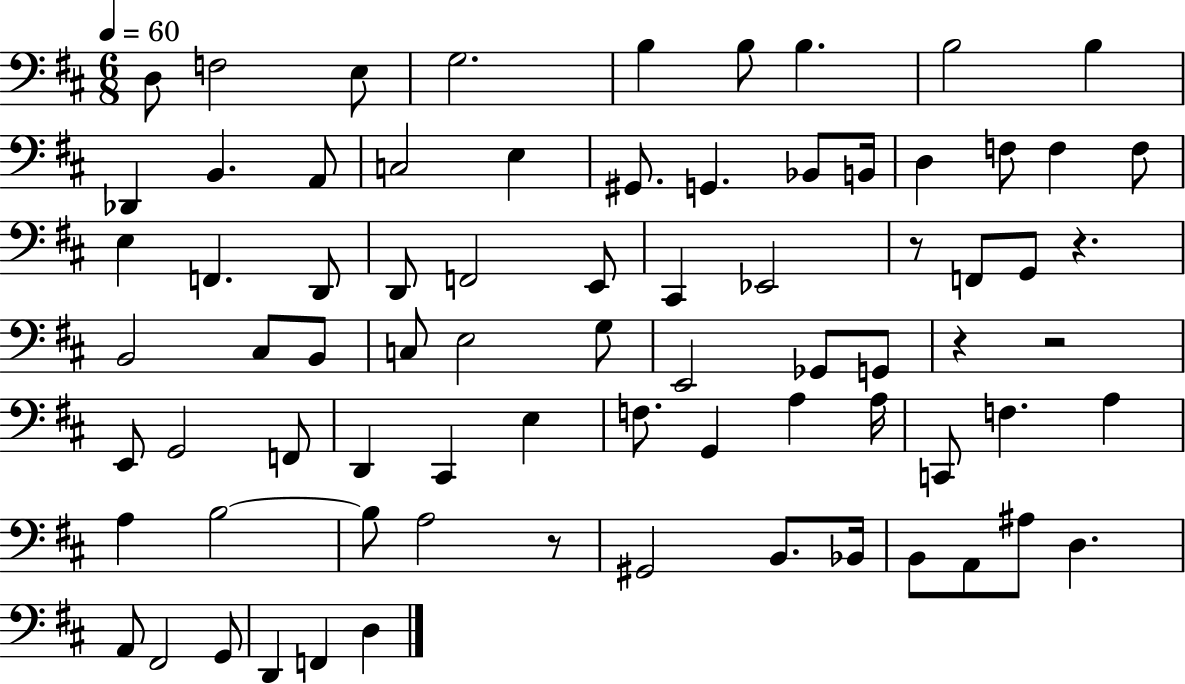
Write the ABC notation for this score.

X:1
T:
M:6/8
L:1/8
Q:1/4=60
K:D clef=bass
D, =F,4 E, | G,6 | B,2 B, B,3 | B,4 B,2 |
_D,,2 B,,3 A,, | =C,4 E,2 | ^G,,3/2 =G,,3 _B,, =B,,/2 | D,2 =F, =F,2 =F, |
E,2 =F,,3 D,, | D,, =F,,4 E,, | C,,2 _E,,4 | z =F,, G,, z3 |
B,,4 C, B,, | =C, E,4 G, | E,,4 _G,, =G,, | z2 z4 |
E,, G,,4 =F,, | D,,2 C,,2 E,2 | =F,3/2 G,,2 A,2 A,/2 | =C,, =F,3 A,2 |
A,2 B,4- | B, A,4 z | ^G,,4 B,,3/2 _B,,/2 | B,, A,, ^A, D,3 |
A,, F,,4 G,, | D,,2 =F,,2 D,2 |]